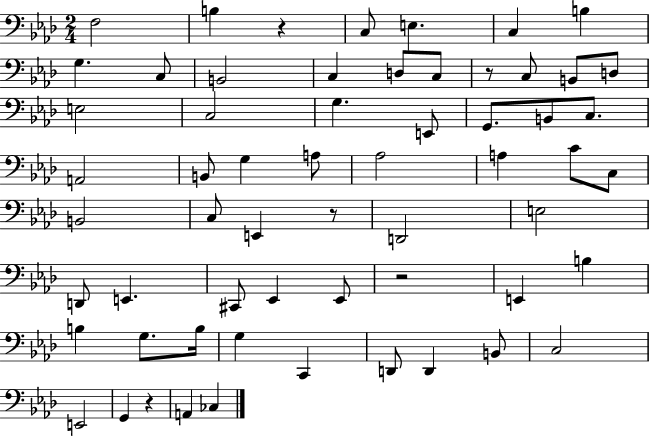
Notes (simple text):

F3/h B3/q R/q C3/e E3/q. C3/q B3/q G3/q. C3/e B2/h C3/q D3/e C3/e R/e C3/e B2/e D3/e E3/h C3/h G3/q. E2/e G2/e. B2/e C3/e. A2/h B2/e G3/q A3/e Ab3/h A3/q C4/e C3/e B2/h C3/e E2/q R/e D2/h E3/h D2/e E2/q. C#2/e Eb2/q Eb2/e R/h E2/q B3/q B3/q G3/e. B3/s G3/q C2/q D2/e D2/q B2/e C3/h E2/h G2/q R/q A2/q Cb3/q